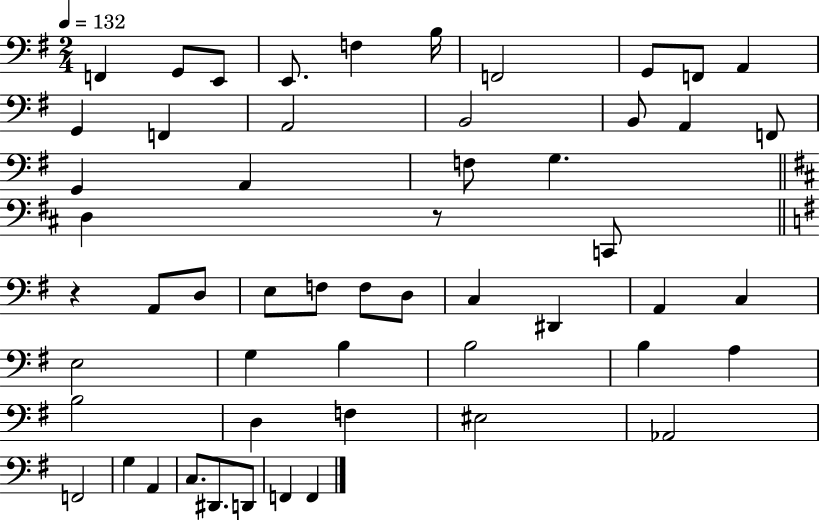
X:1
T:
M:2/4
L:1/8
Q:1/4=132
K:G clef=bass
=F,,2 G,, E,, | E,,3/2 =F,2 B,/2 | =F,,4 | G,, =F,, A,,2 |
G,,2 =F,,2 | A,,4 | B,,4 | B,, A,,2 =F,, |
G,,2 A,,2 | =F, G,3 ||
K:Bm clef=bass
D,2 z =C,, ||
K:G clef=bass
z2 A,, D, | E, =F, =F, D, | C,2 ^D,,2 | A,,2 C,2 |
E,4 | G,2 B,2 | B,4 | B,2 A,2 |
B,4 | D,2 =F,2 | ^E,4 | _A,,4 |
=F,,4 | G,2 A,,2 | C,3/2 ^D,,3/2 =D,, | =F,,2 =F,,2 |]